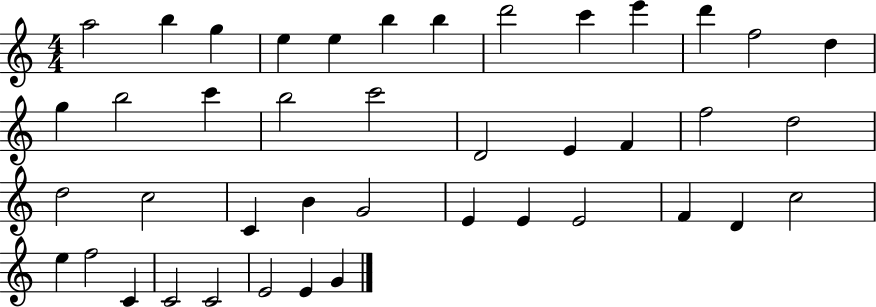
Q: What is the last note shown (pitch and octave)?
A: G4